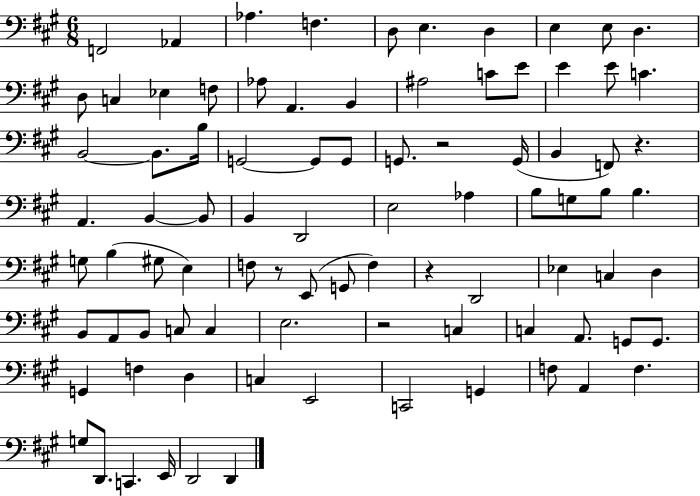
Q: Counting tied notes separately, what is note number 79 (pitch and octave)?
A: D2